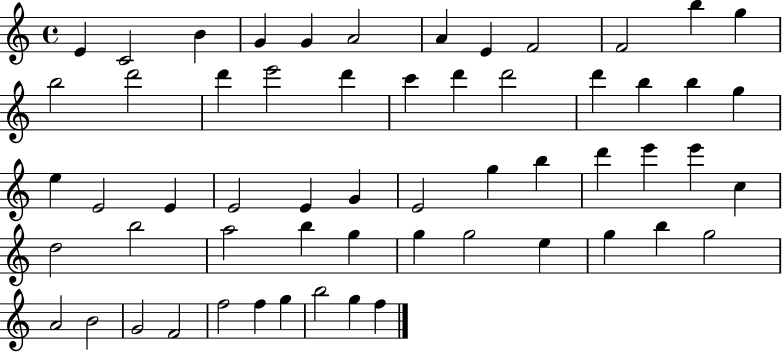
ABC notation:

X:1
T:
M:C
L:1/8
K:C
E2 C4 B2 | G2 G2 A4 | A2 E2 F4 | F4 b2 g2 |
b4 d'4 | d'2 e'4 d'2 | c'2 d'2 d'4 | d'2 b2 b2 g2 |
e2 E4 E2 | E4 E2 G2 | E4 g2 b2 | d'2 e'2 e'2 c2 |
d4 b4 | a4 b2 g2 | g2 g4 e2 | g2 b2 g4 |
A4 B4 | G4 F4 | f4 f2 g2 | b4 g2 f2 |]